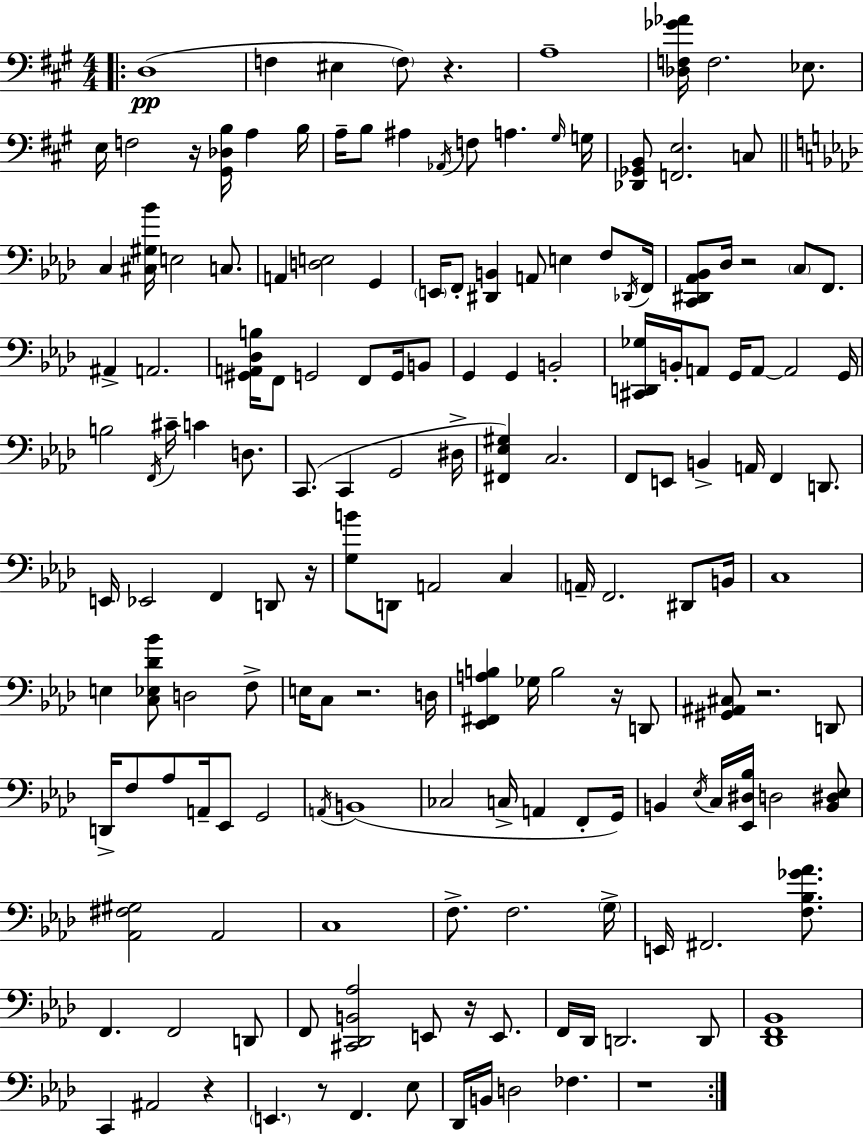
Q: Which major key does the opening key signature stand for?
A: A major